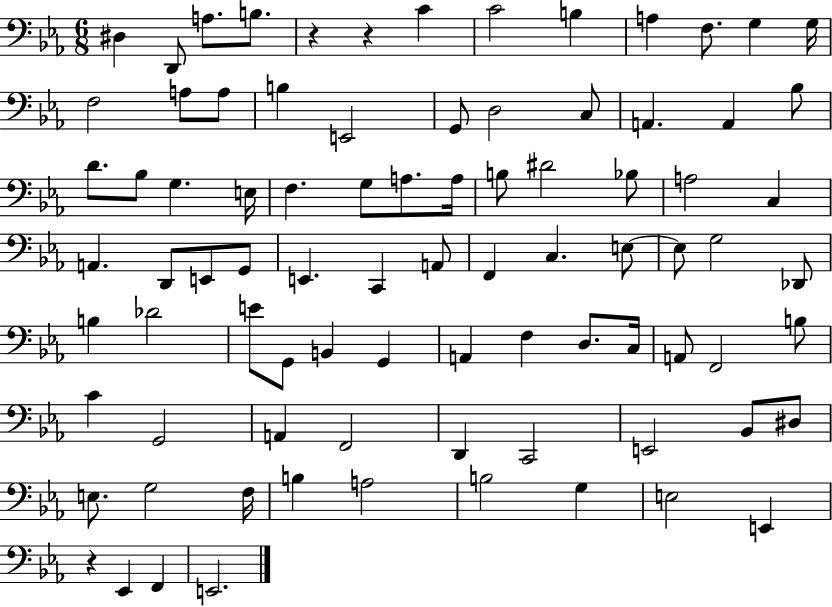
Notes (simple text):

D#3/q D2/e A3/e. B3/e. R/q R/q C4/q C4/h B3/q A3/q F3/e. G3/q G3/s F3/h A3/e A3/e B3/q E2/h G2/e D3/h C3/e A2/q. A2/q Bb3/e D4/e. Bb3/e G3/q. E3/s F3/q. G3/e A3/e. A3/s B3/e D#4/h Bb3/e A3/h C3/q A2/q. D2/e E2/e G2/e E2/q. C2/q A2/e F2/q C3/q. E3/e E3/e G3/h Db2/e B3/q Db4/h E4/e G2/e B2/q G2/q A2/q F3/q D3/e. C3/s A2/e F2/h B3/e C4/q G2/h A2/q F2/h D2/q C2/h E2/h Bb2/e D#3/e E3/e. G3/h F3/s B3/q A3/h B3/h G3/q E3/h E2/q R/q Eb2/q F2/q E2/h.